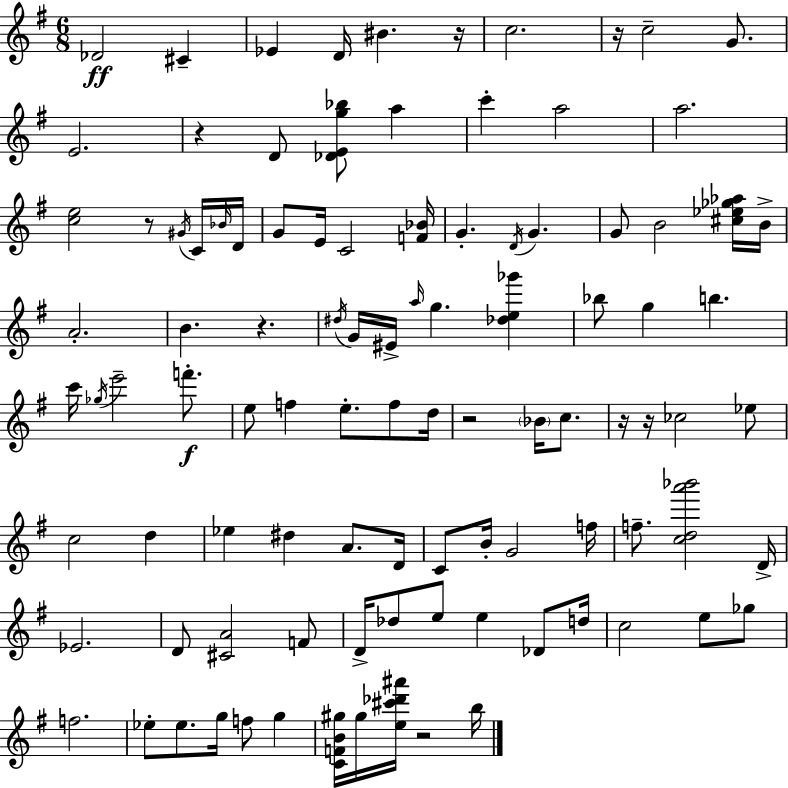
Db4/h C#4/q Eb4/q D4/s B#4/q. R/s C5/h. R/s C5/h G4/e. E4/h. R/q D4/e [Db4,E4,G5,Bb5]/e A5/q C6/q A5/h A5/h. [C5,E5]/h R/e {G#4/s} C4/s {Bb4/s} D4/s G4/e E4/s C4/h [F4,Bb4]/s G4/q. {D4/s} G4/q. G4/e B4/h [C#5,Eb5,Gb5,Ab5]/s B4/s A4/h. B4/q. R/q. {D#5/s} G4/s E#4/s {A5/s} G5/q. [Db5,E5,Gb6]/q Bb5/e G5/q B5/q. C6/s {Gb5/s} E6/h F6/e. E5/e F5/q E5/e. F5/e D5/s R/h Bb4/s C5/e. R/s R/s Cb5/h Eb5/e C5/h D5/q Eb5/q D#5/q A4/e. D4/s C4/e B4/s G4/h F5/s F5/e. [C5,D5,A6,Bb6]/h D4/s Eb4/h. D4/e [C#4,A4]/h F4/e D4/s Db5/e E5/e E5/q Db4/e D5/s C5/h E5/e Gb5/e F5/h. Eb5/e Eb5/e. G5/s F5/e G5/q [C4,F4,B4,G#5]/s G#5/s [E5,C#6,Db6,A#6]/s R/h B5/s